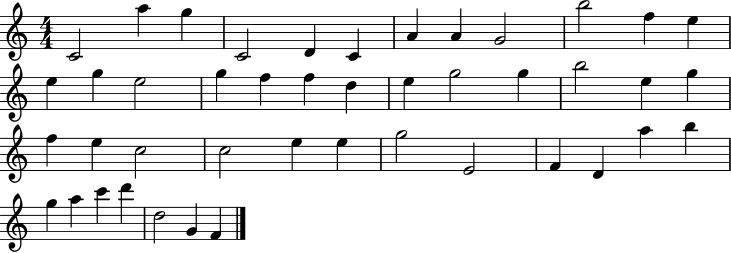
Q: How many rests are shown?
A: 0